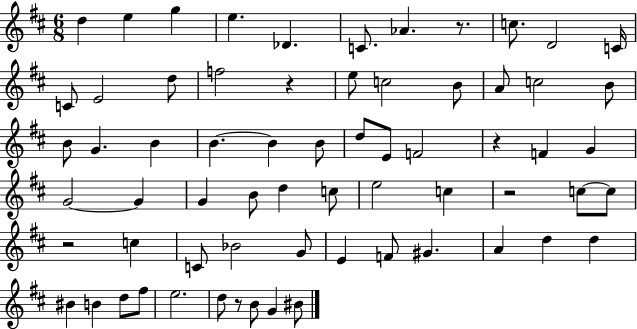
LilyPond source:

{
  \clef treble
  \numericTimeSignature
  \time 6/8
  \key d \major
  d''4 e''4 g''4 | e''4. des'4. | c'8. aes'4. r8. | c''8. d'2 c'16 | \break c'8 e'2 d''8 | f''2 r4 | e''8 c''2 b'8 | a'8 c''2 b'8 | \break b'8 g'4. b'4 | b'4.~ b'4 b'8 | d''8 e'8 f'2 | r4 f'4 g'4 | \break g'2~ g'4 | g'4 b'8 d''4 c''8 | e''2 c''4 | r2 c''8~ c''8 | \break r2 c''4 | c'8 bes'2 g'8 | e'4 f'8 gis'4. | a'4 d''4 d''4 | \break bis'4 b'4 d''8 fis''8 | e''2. | d''8 r8 b'8 g'4 bis'8 | \bar "|."
}